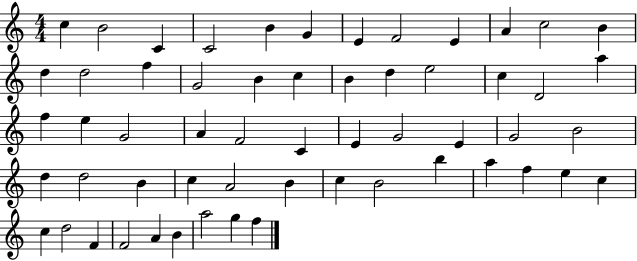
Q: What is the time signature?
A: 4/4